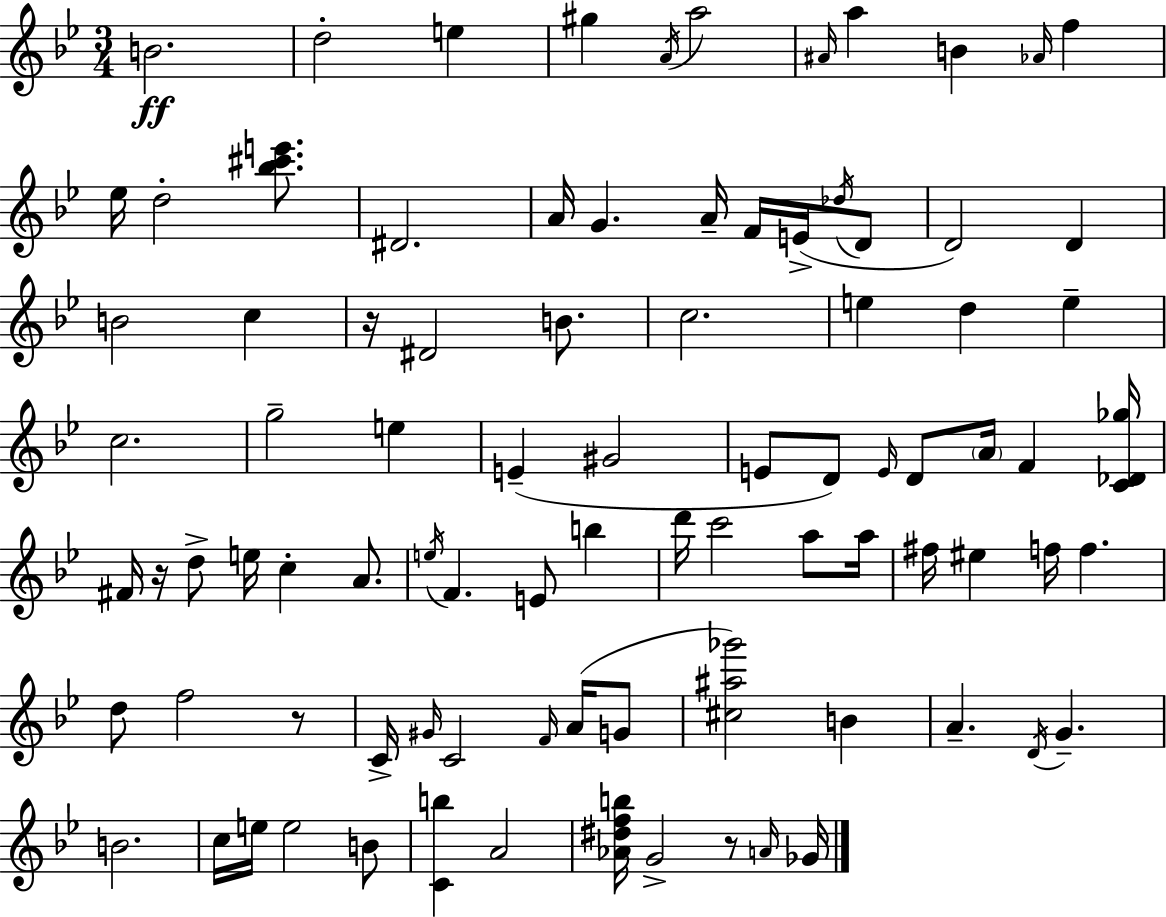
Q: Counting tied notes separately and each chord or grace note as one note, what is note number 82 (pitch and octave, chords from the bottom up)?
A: [Ab4,D#5,F5,B5]